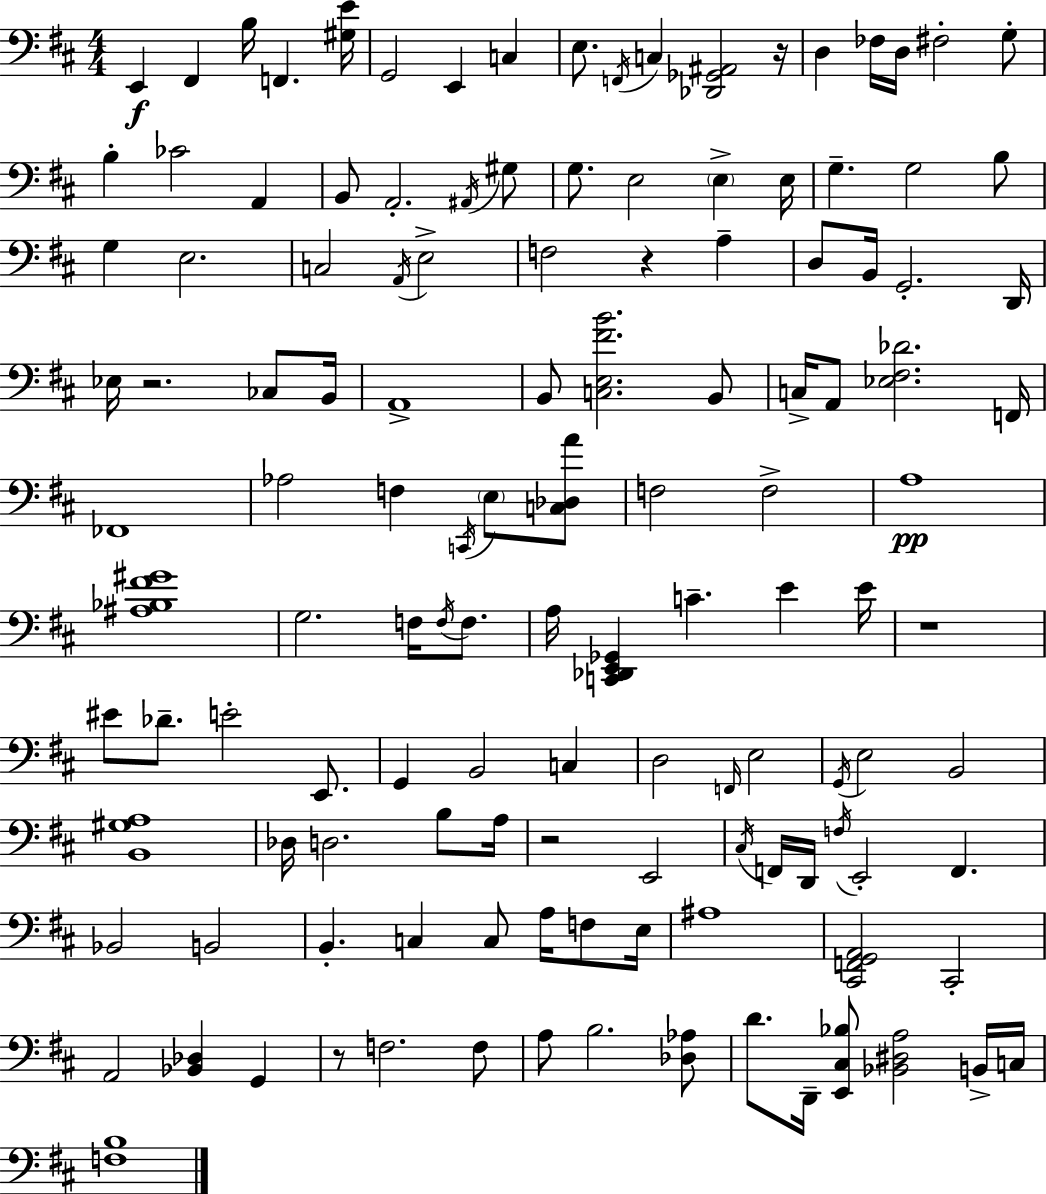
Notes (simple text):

E2/q F#2/q B3/s F2/q. [G#3,E4]/s G2/h E2/q C3/q E3/e. {F2/s} C3/q [Db2,Gb2,A#2]/h R/s D3/q Fb3/s D3/s F#3/h G3/e B3/q Cb4/h A2/q B2/e A2/h. {A#2/s} G#3/e G3/e. E3/h E3/q E3/s G3/q. G3/h B3/e G3/q E3/h. C3/h {A2/s} E3/h F3/h R/q A3/q D3/e B2/s G2/h. D2/s Eb3/s R/h. Cb3/e B2/s A2/w B2/e [C3,E3,F#4,B4]/h. B2/e C3/s A2/e [Eb3,F#3,Db4]/h. F2/s Fb2/w Ab3/h F3/q {C2/s} E3/e [C3,Db3,A4]/e F3/h F3/h A3/w [A#3,Bb3,F#4,G#4]/w G3/h. F3/s {F3/s} F3/e. A3/s [C2,Db2,E2,Gb2]/q C4/q. E4/q E4/s R/w E#4/e Db4/e. E4/h E2/e. G2/q B2/h C3/q D3/h {F2/s} E3/h {G2/s} E3/h B2/h [B2,G#3,A3]/w Db3/s D3/h. B3/e A3/s R/h E2/h {C#3/s} F2/s D2/s {F3/s} E2/h F2/q. Bb2/h B2/h B2/q. C3/q C3/e A3/s F3/e E3/s A#3/w [C#2,F2,G2,A2]/h C#2/h A2/h [Bb2,Db3]/q G2/q R/e F3/h. F3/e A3/e B3/h. [Db3,Ab3]/e D4/e. D2/s [E2,C#3,Bb3]/e [Bb2,D#3,A3]/h B2/s C3/s [F3,B3]/w